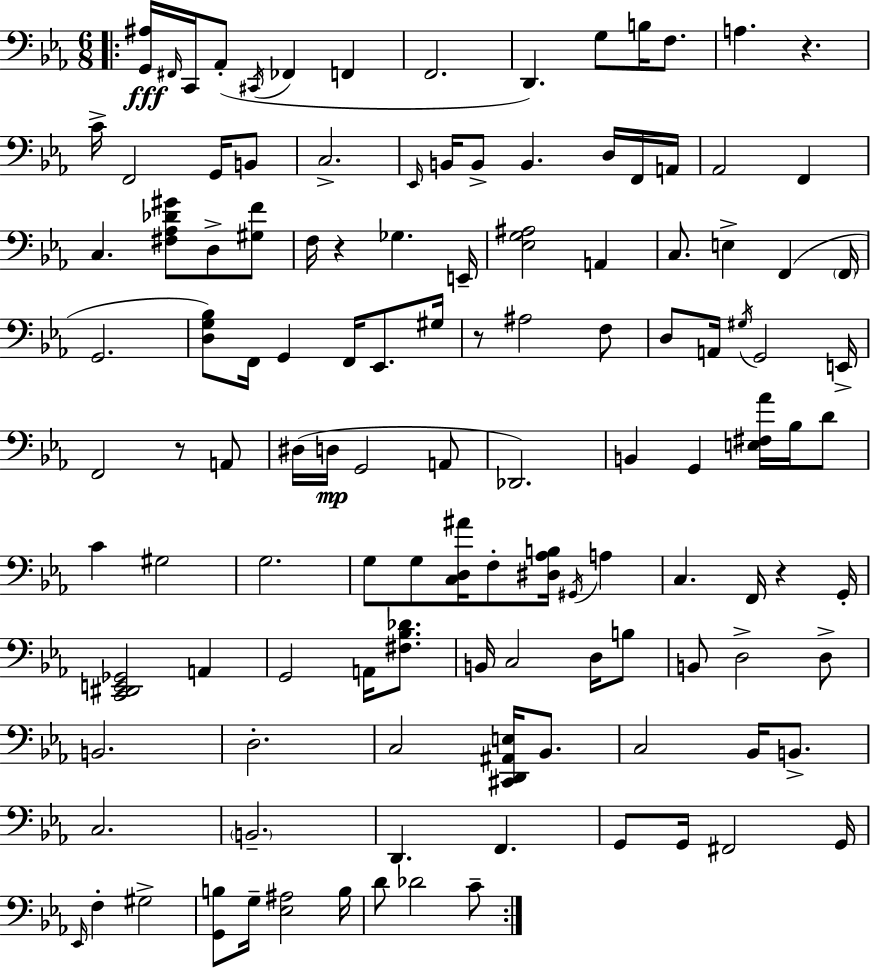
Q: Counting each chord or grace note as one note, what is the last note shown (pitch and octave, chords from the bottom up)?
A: C4